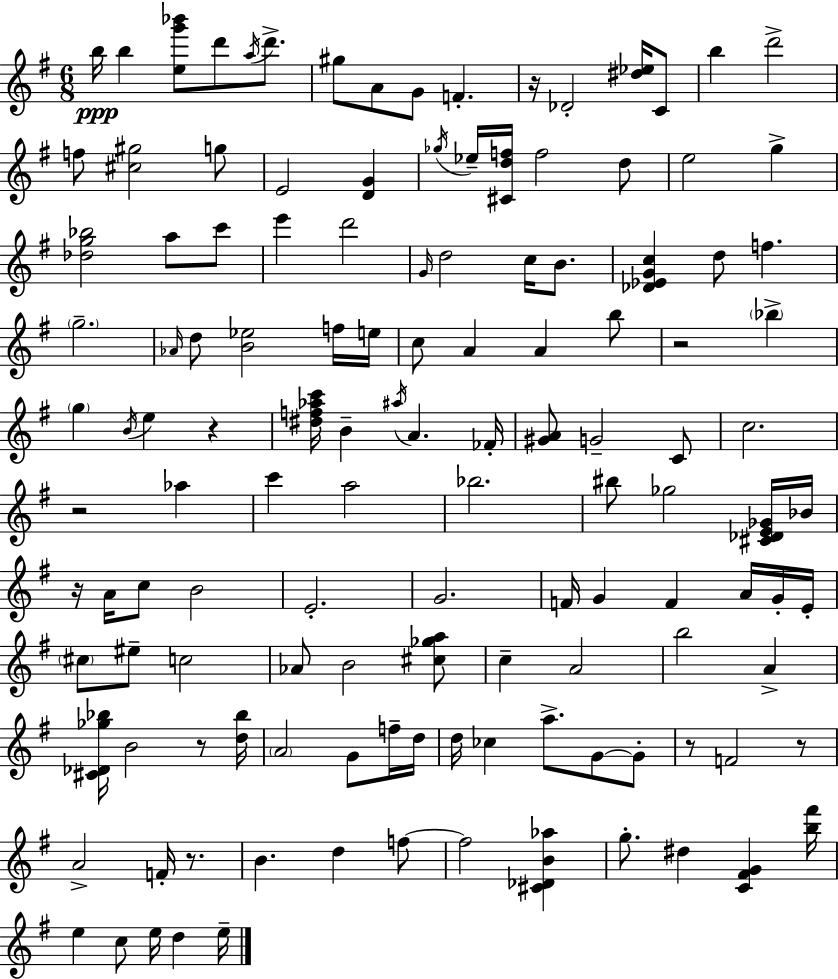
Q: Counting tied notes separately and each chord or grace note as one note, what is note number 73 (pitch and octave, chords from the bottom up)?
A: B4